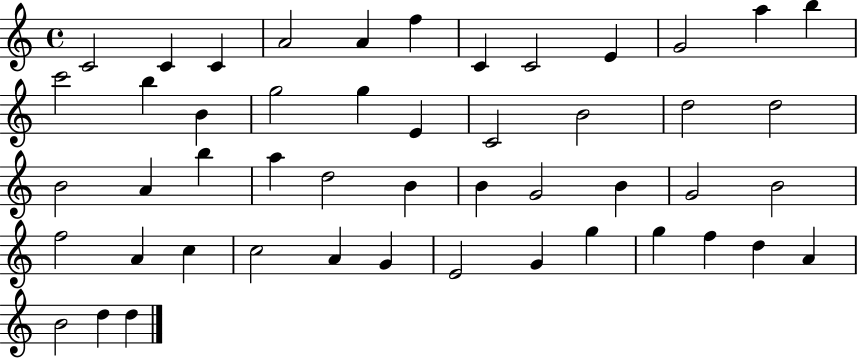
{
  \clef treble
  \time 4/4
  \defaultTimeSignature
  \key c \major
  c'2 c'4 c'4 | a'2 a'4 f''4 | c'4 c'2 e'4 | g'2 a''4 b''4 | \break c'''2 b''4 b'4 | g''2 g''4 e'4 | c'2 b'2 | d''2 d''2 | \break b'2 a'4 b''4 | a''4 d''2 b'4 | b'4 g'2 b'4 | g'2 b'2 | \break f''2 a'4 c''4 | c''2 a'4 g'4 | e'2 g'4 g''4 | g''4 f''4 d''4 a'4 | \break b'2 d''4 d''4 | \bar "|."
}